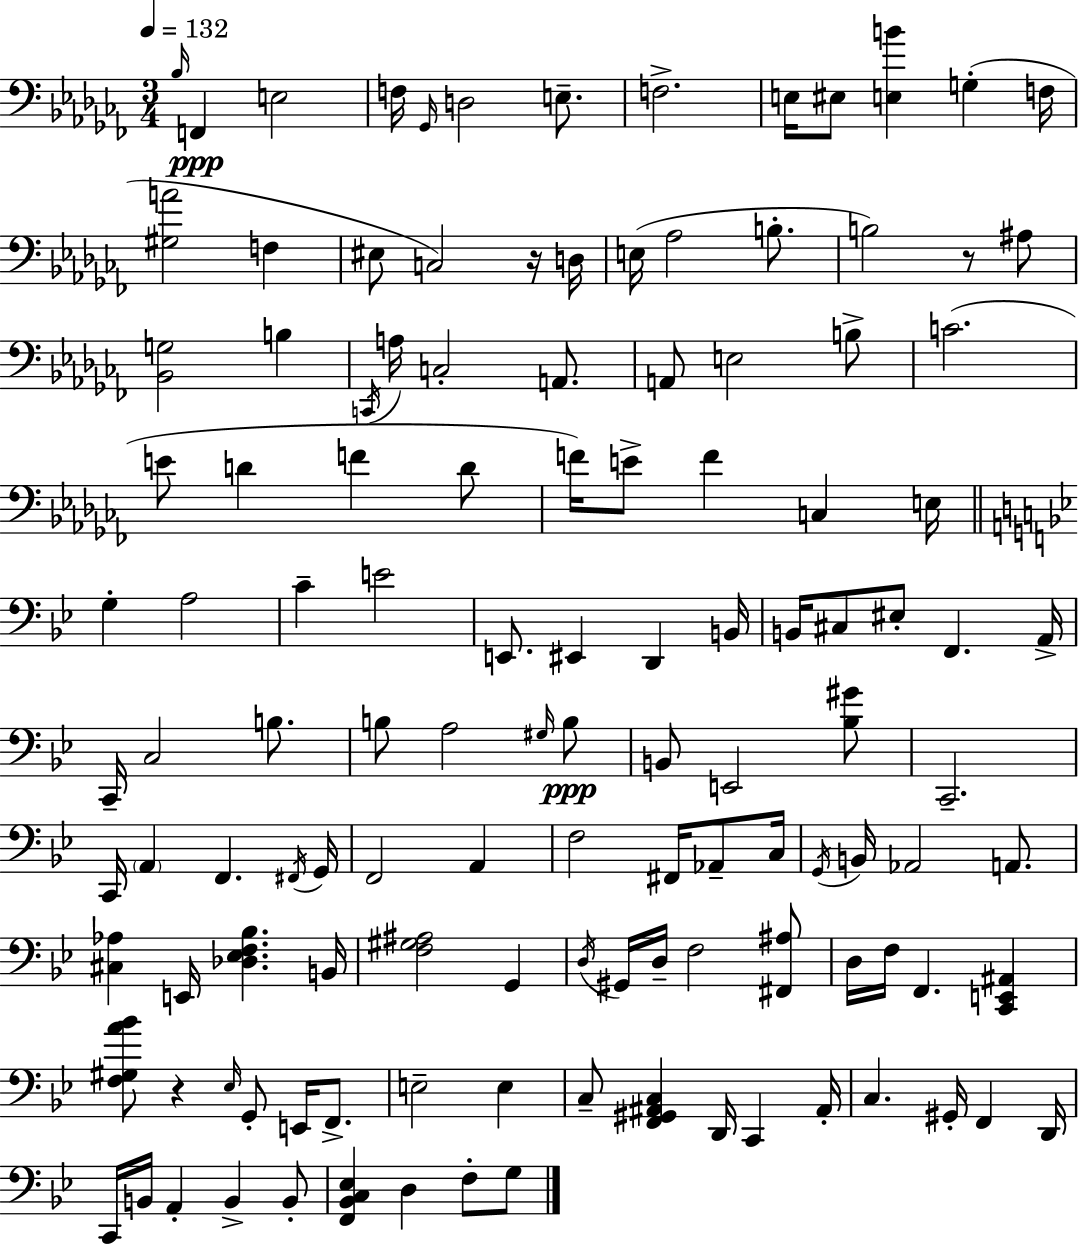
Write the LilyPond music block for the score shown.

{
  \clef bass
  \numericTimeSignature
  \time 3/4
  \key aes \minor
  \tempo 4 = 132
  \grace { bes16 }\ppp f,4 e2 | f16 \grace { ges,16 } d2 e8.-- | f2.-> | e16 eis8 <e b'>4 g4-.( f16 | \break <gis a'>2 f4 | eis8 c2) r16 d16 | e16( aes2 b8.-. | b2) r8 ais8 | \break <bes, g>2 b4 | \acciaccatura { c,16 } a16 c2-. a,8. | a,8 e2 b8-> | c'2.( | \break e'8 d'4 f'4 d'8 | f'16) e'8-> f'4 c4 e16 | \bar "||" \break \key bes \major g4-. a2 | c'4-- e'2 | e,8. eis,4 d,4 b,16 | b,16 cis8 eis8-. f,4. a,16-> | \break c,16-- c2 b8. | b8 a2 \grace { gis16 }\ppp b8 | b,8 e,2 <bes gis'>8 | c,2.-- | \break c,16 \parenthesize a,4 f,4. \acciaccatura { fis,16 } g,16 | f,2 a,4 | f2 fis,16 aes,8-- c16 | \acciaccatura { g,16 } b,16 aes,2 a,8. | \break <cis aes>4 e,16 <des ees f bes>4. b,16 | <f gis ais>2 g,4 | \acciaccatura { d16 } gis,16 d16-- f2 <fis, ais>8 | d16 f16 f,4. <c, e, ais,>4 | \break <f gis a' bes'>8 r4 \grace { ees16 } g,8-. e,16 f,8.-> | e2-- e4 | c8-- <f, gis, ais, c>4 d,16 c,4 ais,16-. | c4. gis,16-. f,4 d,16 | \break c,16 b,16 a,4-. b,4-> b,8-. | <f, bes, c ees>4 d4 f8-. g8 | \bar "|."
}